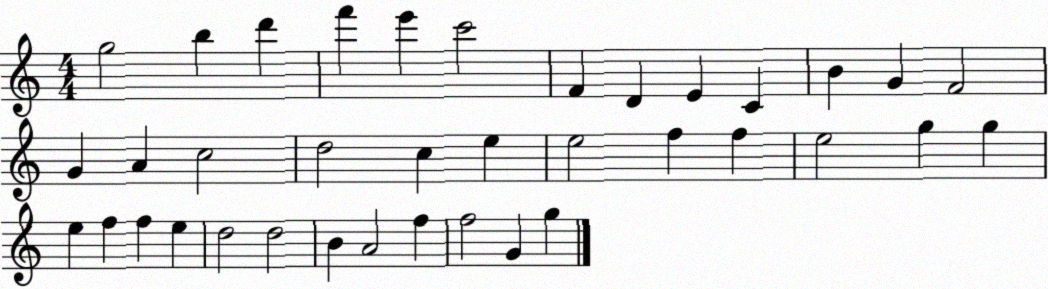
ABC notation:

X:1
T:
M:4/4
L:1/8
K:C
g4 b2 d'2 | f'2 e'2 c'4 | F2 D2 E2 C2 | B2 G2 F4 |
G2 A2 c4 | d4 c2 e2 | e4 f2 f2 | e4 g2 g2 |
e2 f2 f2 e2 | d4 d4 | B2 A4 f2 | f4 G2 g2 |]